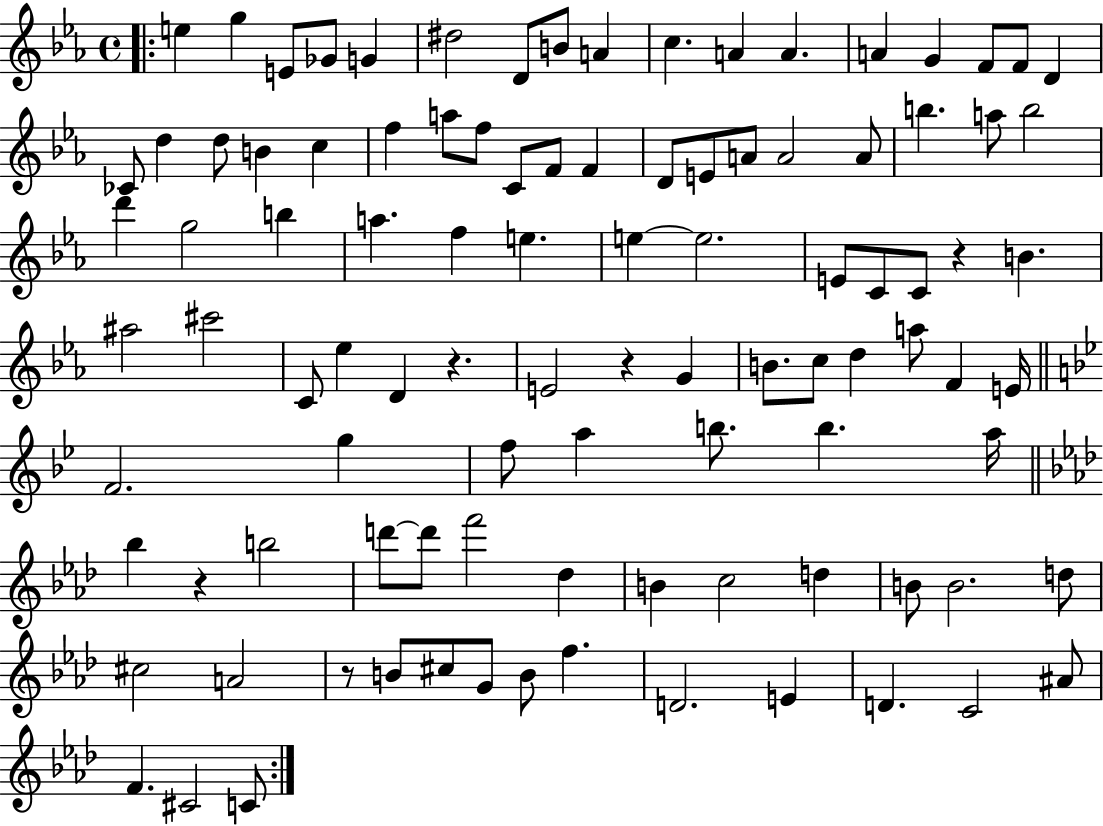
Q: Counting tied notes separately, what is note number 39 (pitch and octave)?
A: B5